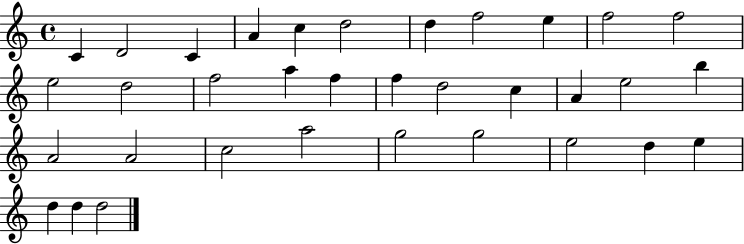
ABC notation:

X:1
T:
M:C
L:1/8
K:C
C2 D4 C2 | A2 c2 d4 | d2 f4 e2 | f4 f4 |
e4 d4 | f4 a2 f2 | f2 d4 c2 | A2 e4 b2 |
A4 A4 | c4 a4 | g4 g4 | e4 d2 e2 |
d2 d2 d4 |]